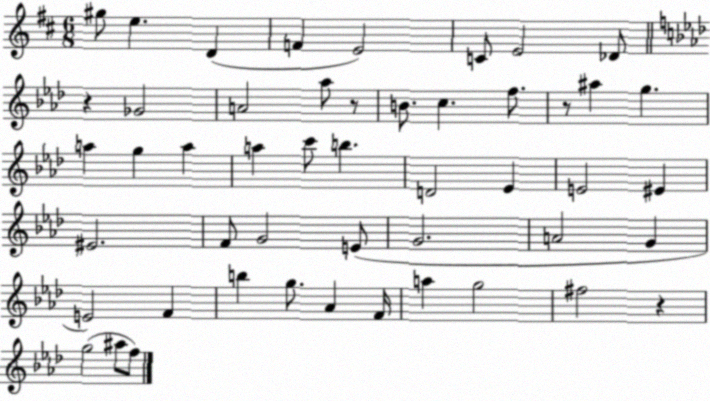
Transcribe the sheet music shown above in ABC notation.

X:1
T:
M:6/8
L:1/8
K:D
^g e3 (D2 | =F2 E4) | =C E4 _D ||
K:Ab
z2 _G4 | =A4 _a z | =B3/2 c3 f3/2 | z ^a2 g3 |
=a2 g2 =a2 | =a2 c' =b3 | =D4 E2 | =E4 ^E2 |
^E6 | F G4 (=E | G6 | =A4 G2 |
=E4) F2 | =b2 g3/2 A2 F/2 | =a2 g4 | ^f4 z2 |
(g4 ^a f) |]